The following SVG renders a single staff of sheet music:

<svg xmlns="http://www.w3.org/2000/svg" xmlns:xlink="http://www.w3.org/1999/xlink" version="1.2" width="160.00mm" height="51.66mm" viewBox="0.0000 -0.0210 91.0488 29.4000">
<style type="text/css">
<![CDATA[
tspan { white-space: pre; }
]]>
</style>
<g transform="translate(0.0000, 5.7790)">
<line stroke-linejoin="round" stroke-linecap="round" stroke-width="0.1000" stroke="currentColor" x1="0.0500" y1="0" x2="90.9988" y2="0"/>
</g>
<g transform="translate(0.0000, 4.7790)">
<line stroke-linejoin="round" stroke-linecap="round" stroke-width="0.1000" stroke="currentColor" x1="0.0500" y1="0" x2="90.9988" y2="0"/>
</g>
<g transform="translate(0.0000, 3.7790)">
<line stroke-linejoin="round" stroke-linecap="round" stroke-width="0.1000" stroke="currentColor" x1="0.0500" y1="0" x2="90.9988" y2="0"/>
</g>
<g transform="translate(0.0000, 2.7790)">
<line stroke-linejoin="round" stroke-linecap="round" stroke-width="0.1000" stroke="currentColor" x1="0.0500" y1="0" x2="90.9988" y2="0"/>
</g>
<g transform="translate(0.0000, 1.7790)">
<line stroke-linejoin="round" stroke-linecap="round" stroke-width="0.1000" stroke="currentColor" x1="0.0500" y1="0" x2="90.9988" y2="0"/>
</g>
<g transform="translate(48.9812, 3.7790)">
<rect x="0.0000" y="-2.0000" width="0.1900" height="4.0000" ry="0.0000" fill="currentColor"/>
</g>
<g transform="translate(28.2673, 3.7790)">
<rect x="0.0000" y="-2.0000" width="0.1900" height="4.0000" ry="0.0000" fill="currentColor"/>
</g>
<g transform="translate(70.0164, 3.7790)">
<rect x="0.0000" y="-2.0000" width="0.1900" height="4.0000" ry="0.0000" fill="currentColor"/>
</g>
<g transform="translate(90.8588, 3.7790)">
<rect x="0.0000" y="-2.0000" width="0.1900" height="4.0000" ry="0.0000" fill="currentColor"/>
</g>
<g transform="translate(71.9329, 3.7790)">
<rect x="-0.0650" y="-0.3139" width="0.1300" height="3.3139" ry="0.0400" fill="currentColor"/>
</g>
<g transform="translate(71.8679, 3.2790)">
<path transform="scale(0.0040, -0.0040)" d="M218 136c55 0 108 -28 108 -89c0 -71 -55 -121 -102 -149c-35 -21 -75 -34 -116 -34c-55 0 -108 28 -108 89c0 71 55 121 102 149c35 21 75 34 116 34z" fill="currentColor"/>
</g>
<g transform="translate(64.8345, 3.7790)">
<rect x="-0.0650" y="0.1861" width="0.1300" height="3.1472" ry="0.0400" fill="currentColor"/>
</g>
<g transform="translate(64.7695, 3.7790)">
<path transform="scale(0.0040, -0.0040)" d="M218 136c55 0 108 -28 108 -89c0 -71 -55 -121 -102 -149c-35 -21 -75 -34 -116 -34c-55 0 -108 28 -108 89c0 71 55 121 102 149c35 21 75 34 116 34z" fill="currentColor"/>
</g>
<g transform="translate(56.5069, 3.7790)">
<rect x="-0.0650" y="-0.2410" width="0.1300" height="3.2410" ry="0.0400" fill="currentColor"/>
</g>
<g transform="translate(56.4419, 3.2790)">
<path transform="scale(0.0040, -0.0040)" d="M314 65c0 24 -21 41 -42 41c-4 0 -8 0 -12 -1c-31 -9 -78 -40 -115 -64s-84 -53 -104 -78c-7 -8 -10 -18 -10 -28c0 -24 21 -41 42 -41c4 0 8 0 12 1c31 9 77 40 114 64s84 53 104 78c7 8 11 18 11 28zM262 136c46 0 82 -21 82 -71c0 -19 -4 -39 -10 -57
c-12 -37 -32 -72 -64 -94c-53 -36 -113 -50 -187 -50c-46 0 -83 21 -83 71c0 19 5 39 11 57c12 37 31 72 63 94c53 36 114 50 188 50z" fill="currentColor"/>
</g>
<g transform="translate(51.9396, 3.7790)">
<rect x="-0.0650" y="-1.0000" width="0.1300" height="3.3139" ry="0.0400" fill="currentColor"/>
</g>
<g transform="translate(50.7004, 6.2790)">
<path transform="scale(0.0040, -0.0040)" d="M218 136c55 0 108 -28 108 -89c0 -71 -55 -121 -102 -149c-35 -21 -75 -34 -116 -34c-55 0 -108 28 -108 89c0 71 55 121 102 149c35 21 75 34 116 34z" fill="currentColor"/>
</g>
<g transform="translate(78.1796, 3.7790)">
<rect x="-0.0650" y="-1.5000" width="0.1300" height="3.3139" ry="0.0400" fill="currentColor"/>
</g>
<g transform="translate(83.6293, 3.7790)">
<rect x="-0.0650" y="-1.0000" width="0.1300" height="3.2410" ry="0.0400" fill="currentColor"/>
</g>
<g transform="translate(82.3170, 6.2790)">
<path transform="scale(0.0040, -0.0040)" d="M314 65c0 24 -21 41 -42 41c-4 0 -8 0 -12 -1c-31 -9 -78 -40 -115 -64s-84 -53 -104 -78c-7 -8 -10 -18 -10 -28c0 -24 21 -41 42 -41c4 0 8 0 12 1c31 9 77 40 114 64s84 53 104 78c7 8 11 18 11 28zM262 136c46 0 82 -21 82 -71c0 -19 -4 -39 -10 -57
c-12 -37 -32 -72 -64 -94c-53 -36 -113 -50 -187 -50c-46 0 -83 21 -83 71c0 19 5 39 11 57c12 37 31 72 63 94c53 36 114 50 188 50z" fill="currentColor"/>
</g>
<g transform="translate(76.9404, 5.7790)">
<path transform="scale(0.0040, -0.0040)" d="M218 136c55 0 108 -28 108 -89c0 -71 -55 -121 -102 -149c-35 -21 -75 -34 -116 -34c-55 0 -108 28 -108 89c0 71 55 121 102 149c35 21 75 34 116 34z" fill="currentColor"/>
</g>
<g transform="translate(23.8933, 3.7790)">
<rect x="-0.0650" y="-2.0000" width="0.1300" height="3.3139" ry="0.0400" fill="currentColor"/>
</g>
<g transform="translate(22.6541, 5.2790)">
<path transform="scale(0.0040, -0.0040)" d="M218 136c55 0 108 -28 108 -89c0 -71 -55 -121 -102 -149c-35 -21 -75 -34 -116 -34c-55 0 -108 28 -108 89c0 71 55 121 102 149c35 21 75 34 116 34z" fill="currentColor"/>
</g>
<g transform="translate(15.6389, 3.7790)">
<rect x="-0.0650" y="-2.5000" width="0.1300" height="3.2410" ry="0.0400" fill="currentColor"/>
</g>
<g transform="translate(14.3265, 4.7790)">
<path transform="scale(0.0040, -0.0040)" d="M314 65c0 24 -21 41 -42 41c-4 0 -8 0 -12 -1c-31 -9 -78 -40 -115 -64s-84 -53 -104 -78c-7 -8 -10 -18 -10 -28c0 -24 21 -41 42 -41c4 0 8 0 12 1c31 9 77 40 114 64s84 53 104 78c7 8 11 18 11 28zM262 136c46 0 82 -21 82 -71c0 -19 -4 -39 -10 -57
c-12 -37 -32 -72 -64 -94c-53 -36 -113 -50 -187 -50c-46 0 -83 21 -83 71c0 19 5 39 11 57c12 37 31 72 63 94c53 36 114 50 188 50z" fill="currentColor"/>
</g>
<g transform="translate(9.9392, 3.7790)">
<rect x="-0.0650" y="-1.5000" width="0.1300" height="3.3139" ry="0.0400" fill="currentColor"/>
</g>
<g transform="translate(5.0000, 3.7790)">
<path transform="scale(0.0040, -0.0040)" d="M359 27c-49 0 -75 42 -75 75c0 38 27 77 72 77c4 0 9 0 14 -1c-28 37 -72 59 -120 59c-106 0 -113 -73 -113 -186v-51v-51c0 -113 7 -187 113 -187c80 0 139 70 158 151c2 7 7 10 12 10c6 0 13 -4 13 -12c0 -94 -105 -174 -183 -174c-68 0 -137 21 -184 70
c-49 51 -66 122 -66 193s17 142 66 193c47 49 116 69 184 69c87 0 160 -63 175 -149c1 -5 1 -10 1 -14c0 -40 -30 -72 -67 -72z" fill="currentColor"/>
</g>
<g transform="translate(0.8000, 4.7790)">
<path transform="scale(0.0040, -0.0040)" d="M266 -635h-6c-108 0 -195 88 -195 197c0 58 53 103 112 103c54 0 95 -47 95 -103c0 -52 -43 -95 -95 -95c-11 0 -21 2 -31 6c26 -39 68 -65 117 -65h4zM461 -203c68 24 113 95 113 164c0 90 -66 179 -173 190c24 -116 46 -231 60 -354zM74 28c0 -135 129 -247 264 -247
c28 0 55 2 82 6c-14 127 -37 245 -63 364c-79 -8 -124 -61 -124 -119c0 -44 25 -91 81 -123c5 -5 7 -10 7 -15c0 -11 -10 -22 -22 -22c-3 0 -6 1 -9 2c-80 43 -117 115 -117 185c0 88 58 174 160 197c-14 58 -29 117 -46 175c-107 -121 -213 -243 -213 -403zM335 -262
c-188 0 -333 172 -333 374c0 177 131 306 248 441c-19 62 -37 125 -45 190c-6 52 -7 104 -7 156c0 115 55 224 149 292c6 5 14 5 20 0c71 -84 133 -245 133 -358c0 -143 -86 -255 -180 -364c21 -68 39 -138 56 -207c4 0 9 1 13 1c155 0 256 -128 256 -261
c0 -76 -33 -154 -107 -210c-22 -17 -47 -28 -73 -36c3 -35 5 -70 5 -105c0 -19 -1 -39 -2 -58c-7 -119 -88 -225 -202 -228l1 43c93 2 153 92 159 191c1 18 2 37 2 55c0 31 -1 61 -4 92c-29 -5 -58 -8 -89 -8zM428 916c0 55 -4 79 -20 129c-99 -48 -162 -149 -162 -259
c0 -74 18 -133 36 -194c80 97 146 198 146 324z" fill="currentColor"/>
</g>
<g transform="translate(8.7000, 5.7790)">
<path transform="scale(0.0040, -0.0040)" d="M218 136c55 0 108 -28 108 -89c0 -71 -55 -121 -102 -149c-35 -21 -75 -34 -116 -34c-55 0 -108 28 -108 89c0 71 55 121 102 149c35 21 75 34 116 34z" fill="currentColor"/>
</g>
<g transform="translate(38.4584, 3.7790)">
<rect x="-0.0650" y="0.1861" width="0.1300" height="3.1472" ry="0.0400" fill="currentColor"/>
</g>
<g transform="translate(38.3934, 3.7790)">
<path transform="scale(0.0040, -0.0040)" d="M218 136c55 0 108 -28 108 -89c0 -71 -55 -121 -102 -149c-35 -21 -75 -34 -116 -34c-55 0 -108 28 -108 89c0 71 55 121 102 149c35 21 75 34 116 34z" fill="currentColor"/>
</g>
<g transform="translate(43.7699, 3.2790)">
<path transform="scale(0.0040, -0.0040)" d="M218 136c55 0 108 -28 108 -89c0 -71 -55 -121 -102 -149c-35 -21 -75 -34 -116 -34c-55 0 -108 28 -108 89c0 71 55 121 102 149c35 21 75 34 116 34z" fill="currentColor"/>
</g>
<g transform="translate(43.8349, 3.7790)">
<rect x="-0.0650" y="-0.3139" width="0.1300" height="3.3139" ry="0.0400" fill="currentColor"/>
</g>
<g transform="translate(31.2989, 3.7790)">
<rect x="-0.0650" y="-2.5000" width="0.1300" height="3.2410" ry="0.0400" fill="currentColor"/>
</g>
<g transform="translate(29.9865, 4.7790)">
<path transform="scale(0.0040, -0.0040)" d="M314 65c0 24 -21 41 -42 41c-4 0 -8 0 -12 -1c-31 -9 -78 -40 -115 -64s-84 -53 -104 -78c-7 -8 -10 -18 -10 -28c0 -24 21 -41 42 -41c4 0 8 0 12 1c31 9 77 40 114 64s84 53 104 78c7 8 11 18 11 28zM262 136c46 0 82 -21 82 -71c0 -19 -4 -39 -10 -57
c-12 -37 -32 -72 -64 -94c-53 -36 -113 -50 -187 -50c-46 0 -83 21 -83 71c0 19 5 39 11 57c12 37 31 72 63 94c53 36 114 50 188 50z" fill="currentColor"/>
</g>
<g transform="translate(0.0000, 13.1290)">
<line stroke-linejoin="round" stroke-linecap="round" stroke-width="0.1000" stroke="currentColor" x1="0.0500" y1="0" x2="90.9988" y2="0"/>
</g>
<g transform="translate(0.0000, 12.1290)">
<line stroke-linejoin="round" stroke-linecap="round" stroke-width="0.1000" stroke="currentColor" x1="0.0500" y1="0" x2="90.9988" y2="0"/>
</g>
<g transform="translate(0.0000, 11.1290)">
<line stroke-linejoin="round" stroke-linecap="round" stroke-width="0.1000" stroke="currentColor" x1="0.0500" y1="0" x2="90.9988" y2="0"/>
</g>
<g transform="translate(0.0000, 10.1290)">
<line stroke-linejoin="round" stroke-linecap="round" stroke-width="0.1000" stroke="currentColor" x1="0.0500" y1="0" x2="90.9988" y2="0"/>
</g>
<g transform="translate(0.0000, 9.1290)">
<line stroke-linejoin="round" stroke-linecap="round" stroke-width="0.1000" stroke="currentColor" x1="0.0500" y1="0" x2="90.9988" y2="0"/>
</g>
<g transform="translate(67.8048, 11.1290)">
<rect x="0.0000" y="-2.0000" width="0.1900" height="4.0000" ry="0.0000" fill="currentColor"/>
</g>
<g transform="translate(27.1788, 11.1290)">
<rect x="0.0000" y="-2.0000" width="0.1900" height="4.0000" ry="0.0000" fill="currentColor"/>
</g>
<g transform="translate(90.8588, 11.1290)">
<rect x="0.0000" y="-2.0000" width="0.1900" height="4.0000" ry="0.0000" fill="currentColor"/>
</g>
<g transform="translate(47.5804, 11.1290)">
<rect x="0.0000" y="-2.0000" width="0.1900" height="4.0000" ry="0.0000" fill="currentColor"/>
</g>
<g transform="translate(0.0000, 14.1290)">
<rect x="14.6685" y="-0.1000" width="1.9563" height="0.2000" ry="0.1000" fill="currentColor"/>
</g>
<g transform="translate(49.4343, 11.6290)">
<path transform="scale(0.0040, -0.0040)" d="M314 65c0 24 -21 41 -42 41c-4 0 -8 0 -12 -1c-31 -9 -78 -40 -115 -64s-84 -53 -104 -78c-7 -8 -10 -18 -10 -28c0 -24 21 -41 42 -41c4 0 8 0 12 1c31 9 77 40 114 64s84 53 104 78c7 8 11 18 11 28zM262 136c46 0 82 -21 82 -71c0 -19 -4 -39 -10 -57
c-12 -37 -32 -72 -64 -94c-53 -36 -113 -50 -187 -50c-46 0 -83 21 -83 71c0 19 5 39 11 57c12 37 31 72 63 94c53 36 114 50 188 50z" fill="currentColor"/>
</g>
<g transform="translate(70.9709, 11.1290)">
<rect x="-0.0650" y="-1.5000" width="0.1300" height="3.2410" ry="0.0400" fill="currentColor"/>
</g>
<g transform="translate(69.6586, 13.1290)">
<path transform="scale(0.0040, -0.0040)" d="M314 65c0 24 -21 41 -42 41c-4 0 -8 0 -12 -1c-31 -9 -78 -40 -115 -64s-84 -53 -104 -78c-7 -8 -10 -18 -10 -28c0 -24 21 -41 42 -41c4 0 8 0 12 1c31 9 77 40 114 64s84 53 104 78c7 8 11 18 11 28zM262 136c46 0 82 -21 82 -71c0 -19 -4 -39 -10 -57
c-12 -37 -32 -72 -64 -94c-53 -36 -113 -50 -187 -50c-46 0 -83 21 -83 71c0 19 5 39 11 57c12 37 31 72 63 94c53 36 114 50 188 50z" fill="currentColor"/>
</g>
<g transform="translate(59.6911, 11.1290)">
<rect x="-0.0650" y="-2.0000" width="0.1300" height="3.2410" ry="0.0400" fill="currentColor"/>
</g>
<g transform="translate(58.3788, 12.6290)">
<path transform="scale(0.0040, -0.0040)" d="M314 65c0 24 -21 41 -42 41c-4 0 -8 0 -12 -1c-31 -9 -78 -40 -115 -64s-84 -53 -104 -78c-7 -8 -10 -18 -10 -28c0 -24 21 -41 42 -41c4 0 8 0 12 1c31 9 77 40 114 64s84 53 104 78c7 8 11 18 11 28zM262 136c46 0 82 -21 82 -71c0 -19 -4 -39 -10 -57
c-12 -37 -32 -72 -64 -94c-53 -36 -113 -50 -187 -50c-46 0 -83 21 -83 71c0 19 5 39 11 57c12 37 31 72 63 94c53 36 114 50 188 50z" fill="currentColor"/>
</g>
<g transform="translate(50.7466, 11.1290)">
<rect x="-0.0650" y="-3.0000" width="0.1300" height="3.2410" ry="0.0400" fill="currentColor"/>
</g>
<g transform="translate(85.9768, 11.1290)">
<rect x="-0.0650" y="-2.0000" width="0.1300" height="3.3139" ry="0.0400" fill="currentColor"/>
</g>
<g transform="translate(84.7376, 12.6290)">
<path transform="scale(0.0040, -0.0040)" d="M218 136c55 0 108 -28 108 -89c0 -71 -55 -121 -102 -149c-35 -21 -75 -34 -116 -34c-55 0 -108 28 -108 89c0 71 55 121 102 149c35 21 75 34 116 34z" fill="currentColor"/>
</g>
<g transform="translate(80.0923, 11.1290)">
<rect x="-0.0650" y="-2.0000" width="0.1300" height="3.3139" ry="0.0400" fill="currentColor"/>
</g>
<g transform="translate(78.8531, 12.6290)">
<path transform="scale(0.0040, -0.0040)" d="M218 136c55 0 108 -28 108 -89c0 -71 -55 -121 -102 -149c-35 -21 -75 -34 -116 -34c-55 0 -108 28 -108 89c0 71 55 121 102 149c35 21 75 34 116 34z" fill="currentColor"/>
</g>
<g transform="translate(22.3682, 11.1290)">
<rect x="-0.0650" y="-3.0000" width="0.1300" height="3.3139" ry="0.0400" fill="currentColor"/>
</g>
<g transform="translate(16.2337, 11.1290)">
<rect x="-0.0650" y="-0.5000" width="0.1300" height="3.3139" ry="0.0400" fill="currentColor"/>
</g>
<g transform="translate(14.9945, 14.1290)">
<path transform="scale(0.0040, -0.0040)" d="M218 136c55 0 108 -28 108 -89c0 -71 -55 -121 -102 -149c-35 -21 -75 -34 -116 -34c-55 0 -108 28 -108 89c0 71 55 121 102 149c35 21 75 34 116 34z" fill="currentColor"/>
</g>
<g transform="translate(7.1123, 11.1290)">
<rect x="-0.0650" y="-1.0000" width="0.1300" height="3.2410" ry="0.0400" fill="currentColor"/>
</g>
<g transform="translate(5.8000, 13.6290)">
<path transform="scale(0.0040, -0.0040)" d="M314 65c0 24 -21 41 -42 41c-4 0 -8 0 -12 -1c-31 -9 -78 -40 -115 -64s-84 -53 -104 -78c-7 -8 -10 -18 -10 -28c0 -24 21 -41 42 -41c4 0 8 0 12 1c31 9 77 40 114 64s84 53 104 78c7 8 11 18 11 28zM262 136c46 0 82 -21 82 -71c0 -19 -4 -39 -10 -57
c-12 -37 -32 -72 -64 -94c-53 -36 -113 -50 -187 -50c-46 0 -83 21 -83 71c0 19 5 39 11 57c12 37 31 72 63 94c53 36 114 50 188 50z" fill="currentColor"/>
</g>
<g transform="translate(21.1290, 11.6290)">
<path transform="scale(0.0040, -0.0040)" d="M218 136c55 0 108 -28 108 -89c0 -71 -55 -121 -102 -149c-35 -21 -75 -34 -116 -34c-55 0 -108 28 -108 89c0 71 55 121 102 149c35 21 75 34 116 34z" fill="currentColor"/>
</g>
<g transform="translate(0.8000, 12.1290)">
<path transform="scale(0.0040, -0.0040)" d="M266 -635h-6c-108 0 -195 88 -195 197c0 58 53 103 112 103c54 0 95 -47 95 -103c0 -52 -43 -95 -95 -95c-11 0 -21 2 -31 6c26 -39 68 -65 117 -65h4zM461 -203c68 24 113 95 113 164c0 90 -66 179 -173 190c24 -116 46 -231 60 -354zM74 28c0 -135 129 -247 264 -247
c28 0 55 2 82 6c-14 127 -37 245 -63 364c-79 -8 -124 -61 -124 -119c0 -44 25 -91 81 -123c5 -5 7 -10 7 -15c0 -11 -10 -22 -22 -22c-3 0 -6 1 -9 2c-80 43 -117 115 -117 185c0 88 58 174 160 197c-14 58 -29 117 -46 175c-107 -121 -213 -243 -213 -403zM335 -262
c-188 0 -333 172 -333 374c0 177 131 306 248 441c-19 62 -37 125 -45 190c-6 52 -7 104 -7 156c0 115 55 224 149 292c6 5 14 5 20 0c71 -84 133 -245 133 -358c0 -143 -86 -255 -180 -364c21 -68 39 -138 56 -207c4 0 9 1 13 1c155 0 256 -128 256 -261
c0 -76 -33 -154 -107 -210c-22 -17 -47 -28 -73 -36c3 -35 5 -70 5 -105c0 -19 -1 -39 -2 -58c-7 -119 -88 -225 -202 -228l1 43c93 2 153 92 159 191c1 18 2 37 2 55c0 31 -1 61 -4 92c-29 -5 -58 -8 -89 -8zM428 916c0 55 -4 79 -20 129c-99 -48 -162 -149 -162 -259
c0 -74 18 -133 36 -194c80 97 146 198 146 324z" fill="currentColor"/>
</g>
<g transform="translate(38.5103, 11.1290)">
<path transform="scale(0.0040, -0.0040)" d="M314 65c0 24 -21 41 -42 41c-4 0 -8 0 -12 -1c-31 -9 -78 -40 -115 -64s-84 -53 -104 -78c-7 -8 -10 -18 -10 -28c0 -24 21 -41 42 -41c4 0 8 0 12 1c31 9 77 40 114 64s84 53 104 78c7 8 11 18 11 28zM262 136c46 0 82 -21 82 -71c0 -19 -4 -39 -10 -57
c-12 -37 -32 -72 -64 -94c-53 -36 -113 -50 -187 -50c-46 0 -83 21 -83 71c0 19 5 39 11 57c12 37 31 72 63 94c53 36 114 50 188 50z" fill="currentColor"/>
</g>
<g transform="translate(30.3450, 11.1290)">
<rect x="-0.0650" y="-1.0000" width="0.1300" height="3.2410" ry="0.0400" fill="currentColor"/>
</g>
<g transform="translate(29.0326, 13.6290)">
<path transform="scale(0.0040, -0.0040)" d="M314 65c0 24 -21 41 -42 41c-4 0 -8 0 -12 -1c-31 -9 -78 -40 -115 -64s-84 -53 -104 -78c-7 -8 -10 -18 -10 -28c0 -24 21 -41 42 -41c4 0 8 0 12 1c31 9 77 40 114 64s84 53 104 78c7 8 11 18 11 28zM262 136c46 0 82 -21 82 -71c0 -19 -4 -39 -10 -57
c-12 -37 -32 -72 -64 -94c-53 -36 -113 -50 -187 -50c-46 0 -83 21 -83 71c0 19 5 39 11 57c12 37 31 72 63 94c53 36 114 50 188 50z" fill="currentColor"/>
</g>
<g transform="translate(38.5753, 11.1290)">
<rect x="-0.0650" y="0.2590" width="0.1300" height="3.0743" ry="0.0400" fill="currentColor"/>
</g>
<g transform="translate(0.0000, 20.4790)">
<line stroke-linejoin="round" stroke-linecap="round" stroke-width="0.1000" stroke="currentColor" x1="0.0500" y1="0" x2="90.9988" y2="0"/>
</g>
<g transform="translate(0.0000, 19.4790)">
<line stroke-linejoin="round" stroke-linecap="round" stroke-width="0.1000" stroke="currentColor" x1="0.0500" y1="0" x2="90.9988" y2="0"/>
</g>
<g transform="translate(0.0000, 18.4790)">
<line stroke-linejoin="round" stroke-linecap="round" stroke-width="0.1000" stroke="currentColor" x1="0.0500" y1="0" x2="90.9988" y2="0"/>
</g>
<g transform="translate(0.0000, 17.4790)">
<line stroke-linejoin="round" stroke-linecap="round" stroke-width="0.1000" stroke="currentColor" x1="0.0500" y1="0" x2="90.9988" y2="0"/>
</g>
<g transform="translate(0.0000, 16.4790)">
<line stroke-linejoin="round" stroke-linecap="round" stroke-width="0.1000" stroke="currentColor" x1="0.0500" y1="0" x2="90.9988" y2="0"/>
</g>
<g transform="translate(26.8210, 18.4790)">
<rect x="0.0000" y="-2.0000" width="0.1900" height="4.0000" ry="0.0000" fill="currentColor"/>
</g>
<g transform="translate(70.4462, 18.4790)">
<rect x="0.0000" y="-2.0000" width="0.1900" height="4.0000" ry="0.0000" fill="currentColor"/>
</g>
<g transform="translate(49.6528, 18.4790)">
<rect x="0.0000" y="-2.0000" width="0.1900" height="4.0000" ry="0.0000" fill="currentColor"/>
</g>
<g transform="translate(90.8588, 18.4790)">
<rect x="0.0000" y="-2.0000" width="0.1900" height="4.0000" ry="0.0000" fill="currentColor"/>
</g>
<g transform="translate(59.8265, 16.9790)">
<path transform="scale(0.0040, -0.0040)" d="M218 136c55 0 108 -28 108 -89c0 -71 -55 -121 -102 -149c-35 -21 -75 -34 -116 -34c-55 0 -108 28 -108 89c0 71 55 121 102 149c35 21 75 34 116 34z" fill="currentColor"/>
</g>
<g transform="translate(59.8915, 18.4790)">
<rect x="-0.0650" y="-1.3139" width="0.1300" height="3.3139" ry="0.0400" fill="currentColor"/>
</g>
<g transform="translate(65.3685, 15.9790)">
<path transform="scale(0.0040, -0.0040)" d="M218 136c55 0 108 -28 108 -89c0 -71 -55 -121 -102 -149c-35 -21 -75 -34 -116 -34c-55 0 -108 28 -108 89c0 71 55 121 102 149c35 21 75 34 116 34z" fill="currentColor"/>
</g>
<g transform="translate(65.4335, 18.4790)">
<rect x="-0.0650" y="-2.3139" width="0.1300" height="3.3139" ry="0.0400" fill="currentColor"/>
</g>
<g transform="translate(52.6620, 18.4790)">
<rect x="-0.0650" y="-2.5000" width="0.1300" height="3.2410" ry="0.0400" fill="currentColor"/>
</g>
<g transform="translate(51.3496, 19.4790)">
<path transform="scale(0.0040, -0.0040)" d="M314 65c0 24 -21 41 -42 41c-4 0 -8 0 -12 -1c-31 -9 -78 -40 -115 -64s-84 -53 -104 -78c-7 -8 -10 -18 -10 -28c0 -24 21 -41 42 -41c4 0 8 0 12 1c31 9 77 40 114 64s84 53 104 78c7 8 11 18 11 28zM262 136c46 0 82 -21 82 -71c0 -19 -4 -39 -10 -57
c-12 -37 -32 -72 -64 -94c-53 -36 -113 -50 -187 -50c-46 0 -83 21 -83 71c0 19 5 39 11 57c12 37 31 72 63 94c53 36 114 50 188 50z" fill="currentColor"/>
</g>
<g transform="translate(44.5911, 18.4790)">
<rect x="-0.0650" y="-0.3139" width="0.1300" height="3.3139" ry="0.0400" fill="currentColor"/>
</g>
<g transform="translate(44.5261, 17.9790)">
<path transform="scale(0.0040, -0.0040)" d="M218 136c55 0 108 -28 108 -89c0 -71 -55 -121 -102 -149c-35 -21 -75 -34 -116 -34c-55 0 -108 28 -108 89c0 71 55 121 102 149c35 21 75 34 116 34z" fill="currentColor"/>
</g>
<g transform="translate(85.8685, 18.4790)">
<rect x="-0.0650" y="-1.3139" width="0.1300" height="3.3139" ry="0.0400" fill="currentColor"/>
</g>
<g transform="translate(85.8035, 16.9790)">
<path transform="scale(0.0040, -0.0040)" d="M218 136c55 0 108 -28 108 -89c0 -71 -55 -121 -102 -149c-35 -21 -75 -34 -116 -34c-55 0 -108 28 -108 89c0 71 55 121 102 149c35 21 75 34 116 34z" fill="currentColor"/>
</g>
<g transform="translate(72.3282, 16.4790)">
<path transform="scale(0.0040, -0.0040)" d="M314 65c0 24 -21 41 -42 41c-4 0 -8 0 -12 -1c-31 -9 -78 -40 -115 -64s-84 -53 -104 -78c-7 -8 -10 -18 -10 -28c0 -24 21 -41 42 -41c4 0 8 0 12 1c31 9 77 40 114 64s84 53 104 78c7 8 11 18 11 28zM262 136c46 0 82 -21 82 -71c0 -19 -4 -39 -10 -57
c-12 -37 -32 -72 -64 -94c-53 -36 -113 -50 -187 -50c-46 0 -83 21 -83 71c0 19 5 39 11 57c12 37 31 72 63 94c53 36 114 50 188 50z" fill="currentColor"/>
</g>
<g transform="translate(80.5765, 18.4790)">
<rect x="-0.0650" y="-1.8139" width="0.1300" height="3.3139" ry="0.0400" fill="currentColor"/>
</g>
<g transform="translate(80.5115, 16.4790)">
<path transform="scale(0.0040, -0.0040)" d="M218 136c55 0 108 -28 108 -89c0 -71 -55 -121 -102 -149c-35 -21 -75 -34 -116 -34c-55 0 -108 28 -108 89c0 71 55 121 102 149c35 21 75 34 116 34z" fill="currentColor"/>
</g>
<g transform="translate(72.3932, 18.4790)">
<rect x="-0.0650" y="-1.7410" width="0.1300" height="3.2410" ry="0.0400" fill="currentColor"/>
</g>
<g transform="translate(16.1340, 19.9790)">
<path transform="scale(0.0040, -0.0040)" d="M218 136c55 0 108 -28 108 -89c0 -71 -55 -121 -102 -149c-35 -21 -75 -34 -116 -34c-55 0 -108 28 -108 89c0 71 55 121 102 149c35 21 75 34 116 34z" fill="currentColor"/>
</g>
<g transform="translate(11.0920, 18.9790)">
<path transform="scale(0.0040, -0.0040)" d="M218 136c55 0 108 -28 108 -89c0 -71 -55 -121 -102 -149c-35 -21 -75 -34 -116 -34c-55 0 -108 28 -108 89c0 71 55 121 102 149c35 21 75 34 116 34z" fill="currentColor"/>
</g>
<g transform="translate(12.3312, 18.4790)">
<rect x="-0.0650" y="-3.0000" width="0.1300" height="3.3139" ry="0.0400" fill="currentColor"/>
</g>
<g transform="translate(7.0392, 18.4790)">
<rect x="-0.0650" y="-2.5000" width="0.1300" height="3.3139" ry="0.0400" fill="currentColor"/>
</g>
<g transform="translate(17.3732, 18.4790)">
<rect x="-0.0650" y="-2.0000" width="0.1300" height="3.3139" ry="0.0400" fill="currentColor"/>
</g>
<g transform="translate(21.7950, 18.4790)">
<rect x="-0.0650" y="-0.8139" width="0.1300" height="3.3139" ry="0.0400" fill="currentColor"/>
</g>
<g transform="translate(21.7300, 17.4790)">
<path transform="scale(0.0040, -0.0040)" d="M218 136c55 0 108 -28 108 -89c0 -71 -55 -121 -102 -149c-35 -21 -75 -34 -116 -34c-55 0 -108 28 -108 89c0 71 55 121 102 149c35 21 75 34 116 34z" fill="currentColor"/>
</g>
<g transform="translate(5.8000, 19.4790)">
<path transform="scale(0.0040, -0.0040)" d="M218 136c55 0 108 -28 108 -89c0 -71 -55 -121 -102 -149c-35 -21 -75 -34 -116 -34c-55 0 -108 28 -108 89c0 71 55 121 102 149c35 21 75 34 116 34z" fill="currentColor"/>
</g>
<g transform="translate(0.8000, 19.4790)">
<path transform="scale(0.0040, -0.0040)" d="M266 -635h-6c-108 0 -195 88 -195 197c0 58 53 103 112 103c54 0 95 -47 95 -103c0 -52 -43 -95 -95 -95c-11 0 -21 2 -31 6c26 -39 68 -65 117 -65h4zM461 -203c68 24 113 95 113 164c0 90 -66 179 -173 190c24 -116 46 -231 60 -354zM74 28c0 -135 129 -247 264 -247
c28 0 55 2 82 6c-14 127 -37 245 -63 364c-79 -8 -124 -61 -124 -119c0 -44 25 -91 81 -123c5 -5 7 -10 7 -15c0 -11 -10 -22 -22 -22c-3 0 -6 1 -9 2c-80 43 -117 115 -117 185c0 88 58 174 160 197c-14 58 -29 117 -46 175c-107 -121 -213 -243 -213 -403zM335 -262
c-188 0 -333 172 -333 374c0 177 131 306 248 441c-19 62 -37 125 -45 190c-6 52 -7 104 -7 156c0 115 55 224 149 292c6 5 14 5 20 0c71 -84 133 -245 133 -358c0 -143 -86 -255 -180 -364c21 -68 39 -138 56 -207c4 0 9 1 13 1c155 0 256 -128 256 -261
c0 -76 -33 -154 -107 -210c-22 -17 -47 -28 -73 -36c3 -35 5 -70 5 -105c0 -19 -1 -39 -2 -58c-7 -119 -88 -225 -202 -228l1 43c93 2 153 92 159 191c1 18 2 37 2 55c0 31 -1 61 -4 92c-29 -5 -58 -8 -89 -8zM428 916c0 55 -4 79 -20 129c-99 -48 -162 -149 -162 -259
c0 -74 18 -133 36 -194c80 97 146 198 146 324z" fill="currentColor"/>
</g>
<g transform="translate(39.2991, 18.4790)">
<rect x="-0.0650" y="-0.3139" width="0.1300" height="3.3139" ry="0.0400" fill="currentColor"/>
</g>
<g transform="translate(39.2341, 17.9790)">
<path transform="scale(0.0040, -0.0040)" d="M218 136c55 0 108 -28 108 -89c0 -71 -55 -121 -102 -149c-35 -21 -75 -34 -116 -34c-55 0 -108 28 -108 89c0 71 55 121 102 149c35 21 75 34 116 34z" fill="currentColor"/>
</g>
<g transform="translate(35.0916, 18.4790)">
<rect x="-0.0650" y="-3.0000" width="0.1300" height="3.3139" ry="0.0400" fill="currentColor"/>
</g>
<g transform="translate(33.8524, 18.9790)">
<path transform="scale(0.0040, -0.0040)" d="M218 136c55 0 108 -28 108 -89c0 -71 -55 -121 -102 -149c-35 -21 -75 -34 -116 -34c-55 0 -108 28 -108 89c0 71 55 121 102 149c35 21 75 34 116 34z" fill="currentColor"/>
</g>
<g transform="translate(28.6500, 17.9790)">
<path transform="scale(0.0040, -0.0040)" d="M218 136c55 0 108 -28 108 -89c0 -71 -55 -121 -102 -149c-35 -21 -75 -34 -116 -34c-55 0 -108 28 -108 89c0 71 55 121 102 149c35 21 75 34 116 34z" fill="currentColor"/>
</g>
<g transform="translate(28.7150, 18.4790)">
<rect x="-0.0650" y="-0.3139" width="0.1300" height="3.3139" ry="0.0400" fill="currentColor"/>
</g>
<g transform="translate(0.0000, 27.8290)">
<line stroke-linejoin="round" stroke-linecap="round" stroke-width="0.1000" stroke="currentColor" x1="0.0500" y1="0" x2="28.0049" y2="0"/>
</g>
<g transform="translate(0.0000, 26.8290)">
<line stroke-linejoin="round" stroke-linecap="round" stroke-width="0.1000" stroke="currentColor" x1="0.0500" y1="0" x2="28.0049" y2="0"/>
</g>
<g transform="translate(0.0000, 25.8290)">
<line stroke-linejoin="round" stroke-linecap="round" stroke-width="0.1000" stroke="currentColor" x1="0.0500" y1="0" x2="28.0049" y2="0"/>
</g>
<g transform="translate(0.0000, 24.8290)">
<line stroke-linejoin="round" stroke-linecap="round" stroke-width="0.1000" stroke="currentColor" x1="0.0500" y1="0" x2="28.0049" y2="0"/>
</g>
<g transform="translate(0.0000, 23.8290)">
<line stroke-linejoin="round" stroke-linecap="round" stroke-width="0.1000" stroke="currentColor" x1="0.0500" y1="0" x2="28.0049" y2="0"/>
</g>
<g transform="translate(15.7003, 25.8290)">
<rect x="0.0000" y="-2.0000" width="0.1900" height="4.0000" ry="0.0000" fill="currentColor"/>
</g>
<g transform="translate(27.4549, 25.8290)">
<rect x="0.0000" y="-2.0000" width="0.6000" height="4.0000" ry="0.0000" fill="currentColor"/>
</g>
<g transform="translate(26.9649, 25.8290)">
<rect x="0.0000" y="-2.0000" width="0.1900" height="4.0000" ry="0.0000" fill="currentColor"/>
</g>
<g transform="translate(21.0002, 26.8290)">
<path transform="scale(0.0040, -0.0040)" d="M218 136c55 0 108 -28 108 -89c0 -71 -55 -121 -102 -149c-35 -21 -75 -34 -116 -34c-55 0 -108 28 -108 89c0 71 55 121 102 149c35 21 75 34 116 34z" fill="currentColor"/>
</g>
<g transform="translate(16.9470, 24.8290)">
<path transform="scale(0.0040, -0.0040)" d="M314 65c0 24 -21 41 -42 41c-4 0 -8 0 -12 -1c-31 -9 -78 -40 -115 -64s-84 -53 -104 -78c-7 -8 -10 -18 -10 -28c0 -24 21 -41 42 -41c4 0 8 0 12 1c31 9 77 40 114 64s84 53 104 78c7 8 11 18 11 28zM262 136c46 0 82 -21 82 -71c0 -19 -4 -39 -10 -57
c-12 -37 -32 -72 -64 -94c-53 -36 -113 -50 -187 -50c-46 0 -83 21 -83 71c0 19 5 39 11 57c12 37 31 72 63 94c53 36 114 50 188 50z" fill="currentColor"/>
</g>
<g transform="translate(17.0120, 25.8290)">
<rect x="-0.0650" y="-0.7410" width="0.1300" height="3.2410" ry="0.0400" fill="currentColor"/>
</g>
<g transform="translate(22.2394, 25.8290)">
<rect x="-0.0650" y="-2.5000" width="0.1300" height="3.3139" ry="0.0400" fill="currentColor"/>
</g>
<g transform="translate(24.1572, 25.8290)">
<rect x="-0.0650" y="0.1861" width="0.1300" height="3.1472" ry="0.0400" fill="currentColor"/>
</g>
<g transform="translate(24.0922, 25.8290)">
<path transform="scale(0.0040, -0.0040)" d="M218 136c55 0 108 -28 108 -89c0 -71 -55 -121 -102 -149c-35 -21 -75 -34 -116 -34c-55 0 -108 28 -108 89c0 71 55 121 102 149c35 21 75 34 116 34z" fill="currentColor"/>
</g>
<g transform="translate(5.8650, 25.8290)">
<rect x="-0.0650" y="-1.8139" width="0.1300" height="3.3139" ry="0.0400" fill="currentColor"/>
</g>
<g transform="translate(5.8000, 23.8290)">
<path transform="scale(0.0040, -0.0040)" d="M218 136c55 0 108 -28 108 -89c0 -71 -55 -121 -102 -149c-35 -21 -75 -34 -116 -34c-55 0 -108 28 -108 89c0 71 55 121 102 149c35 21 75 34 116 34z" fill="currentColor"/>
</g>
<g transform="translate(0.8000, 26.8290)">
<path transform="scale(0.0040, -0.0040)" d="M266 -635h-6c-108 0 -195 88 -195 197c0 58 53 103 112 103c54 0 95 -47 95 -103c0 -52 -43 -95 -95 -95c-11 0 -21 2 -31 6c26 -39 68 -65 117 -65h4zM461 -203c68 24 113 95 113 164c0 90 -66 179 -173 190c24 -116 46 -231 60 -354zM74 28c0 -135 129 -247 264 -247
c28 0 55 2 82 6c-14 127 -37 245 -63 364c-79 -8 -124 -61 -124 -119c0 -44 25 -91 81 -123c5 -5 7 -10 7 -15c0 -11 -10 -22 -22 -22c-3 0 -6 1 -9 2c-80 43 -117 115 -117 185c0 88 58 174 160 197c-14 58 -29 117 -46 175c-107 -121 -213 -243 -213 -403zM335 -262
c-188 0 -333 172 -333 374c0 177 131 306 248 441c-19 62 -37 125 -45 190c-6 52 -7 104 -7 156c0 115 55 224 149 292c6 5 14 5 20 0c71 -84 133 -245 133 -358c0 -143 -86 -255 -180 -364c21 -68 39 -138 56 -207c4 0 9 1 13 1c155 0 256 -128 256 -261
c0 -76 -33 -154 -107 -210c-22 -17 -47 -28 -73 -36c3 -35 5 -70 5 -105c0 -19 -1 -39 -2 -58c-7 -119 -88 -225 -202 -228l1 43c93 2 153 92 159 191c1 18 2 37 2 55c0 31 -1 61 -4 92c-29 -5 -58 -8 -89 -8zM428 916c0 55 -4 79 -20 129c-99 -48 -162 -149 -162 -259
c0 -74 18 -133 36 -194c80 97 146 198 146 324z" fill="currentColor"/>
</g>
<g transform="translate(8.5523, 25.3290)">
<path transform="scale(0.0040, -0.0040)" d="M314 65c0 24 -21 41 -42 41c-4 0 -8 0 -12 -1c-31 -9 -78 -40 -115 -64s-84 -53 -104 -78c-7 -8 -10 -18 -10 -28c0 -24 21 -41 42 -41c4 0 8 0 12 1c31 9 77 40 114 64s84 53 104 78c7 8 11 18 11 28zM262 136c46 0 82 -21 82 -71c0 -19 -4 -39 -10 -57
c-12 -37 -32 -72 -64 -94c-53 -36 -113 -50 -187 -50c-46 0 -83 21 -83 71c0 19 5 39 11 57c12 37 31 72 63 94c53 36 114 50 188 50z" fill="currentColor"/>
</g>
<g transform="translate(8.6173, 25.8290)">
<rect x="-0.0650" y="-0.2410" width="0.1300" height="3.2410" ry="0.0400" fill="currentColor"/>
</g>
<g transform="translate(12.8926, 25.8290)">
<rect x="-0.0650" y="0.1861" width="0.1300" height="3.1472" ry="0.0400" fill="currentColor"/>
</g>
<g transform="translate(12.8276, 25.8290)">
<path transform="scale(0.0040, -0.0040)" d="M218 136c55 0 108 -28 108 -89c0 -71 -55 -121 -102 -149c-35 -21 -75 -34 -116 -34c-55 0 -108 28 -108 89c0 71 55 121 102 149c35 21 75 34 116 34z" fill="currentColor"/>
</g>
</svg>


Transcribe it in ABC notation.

X:1
T:
M:C
L:1/8
K:C
E2 G4 F2 | G4 B2 c2 | D2 c4 B2 | c2 E2 D4 |
D4 C2 A2 | D4 B4 | A4 F4 | E4 F2 F2 |
G2 A2 F2 d2 | c2 A2 c2 c2 | G4 e2 g2 | f4 f2 e2 |
f2 c4 B2 | d4 G2 B2 |]